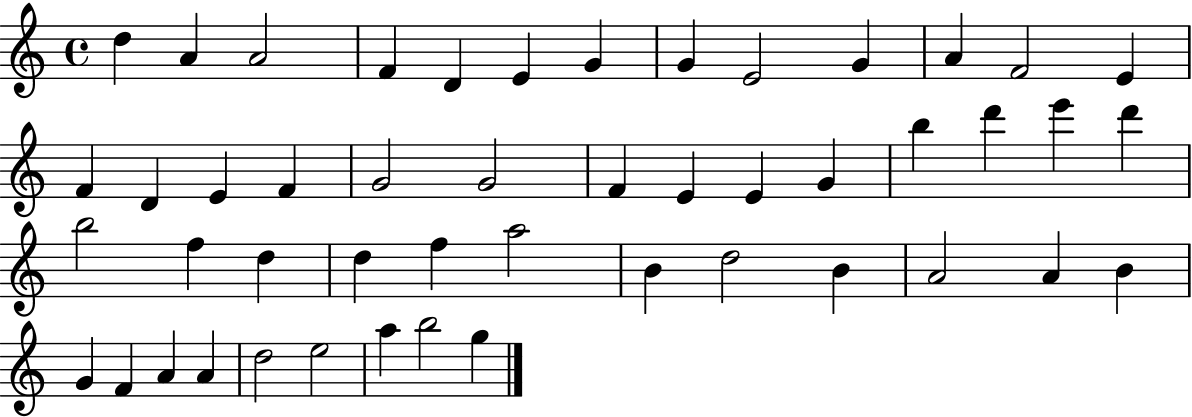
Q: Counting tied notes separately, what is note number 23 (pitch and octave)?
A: G4